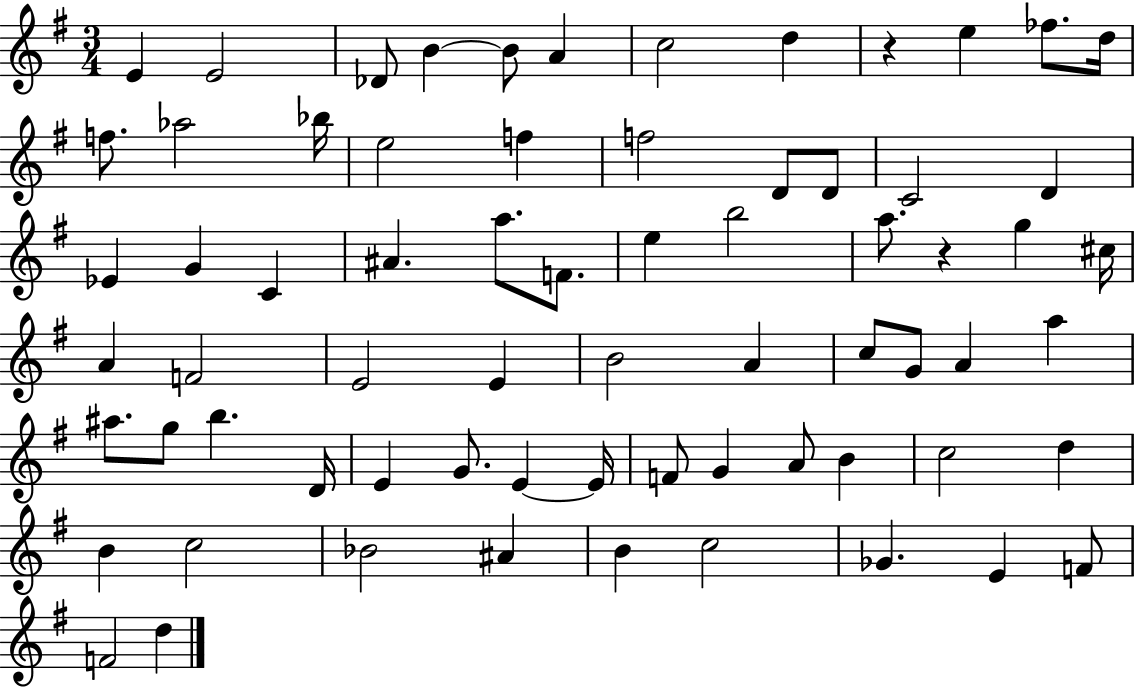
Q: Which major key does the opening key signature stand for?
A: G major